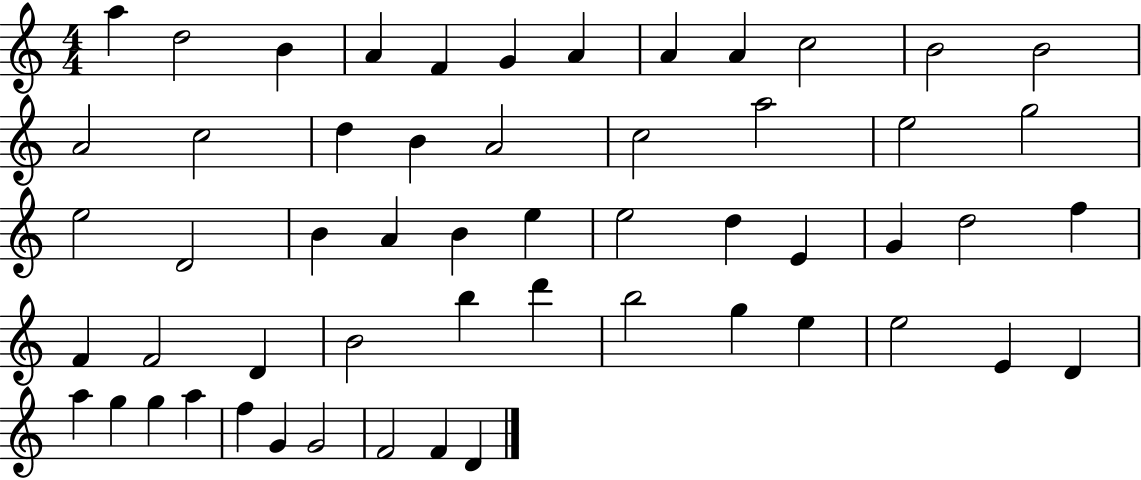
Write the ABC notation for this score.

X:1
T:
M:4/4
L:1/8
K:C
a2 d4 B2 | A2 F2 G2 A2 | A2 A2 c4 | B4 B4 |
A4 c4 | d2 B2 A4 | c4 a4 | e4 g4 |
e4 D4 | B2 A2 B2 e2 | e4 d2 E2 | G2 d4 f2 |
F2 F4 D2 | B4 b2 d'2 | b4 g2 e2 | e4 E2 D2 |
a2 g2 g2 a2 | f2 G2 G4 | F4 F2 D2 |]